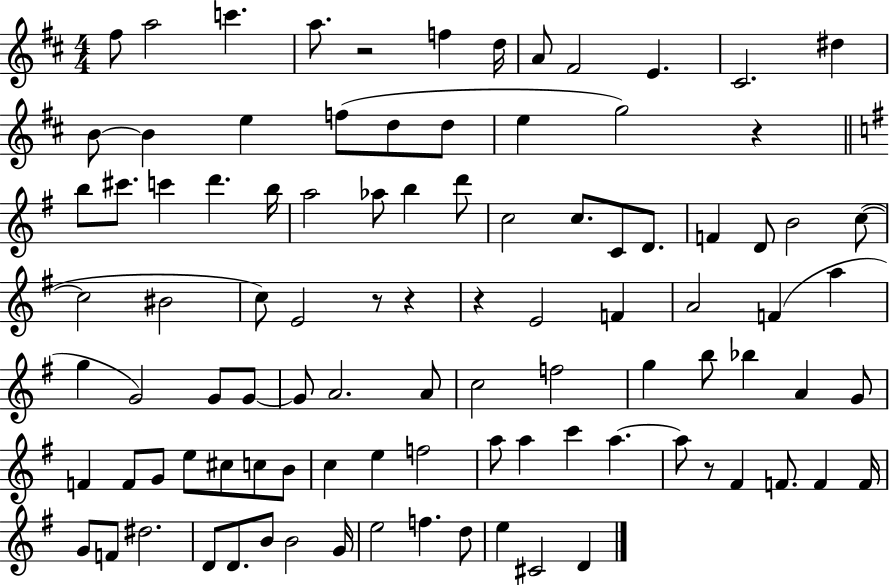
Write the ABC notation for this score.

X:1
T:
M:4/4
L:1/8
K:D
f a4 =c'3 | a3/2 z4 =f2 d/2 | A F4 E3 | C6 ^d2 |
B- B2 e2 (=f d d | e2 g4) z2 ||
K:G
b ^c'3/2 =c'2 d'3 b/2 | a4 _a b2 d' | c4 c3/2 C D3/2 | =F2 D B4 (c- |
c4 ^B4 | c) E4 z z2 | z2 E4 =F2 | A4 (=F2 a2 |
g2 G4) G G- | G A6 A | c4 =f4 | g2 b _b2 A2 G |
=F2 =F G e ^c =c B | c2 e2 =f4 | a a2 c'2 a3- | a z F2 =F3/2 =F2 =F/2 |
G =F ^d6 | D D3/2 B B4 G/2 | e4 =f3 d | e2 ^C4 D2 |]